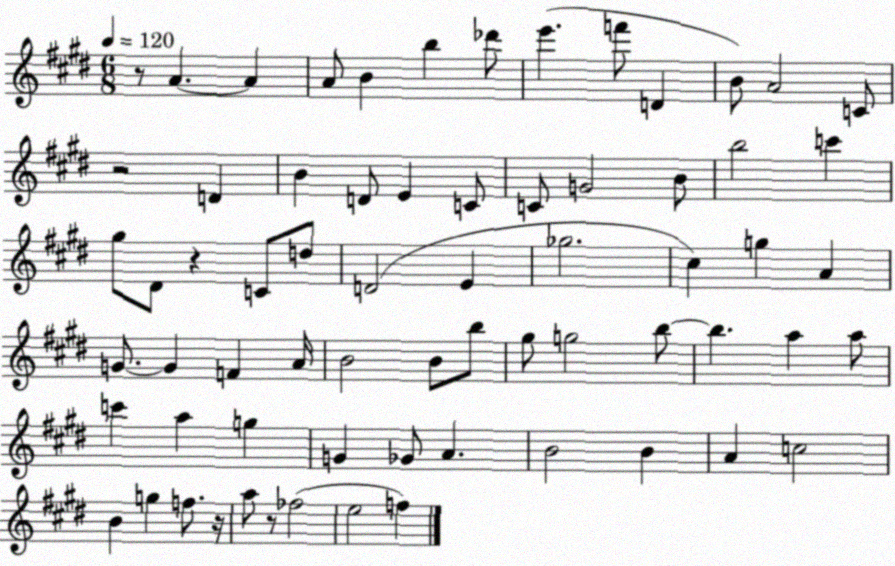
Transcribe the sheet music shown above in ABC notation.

X:1
T:
M:6/8
L:1/8
Q:1/4=120
K:E
z A3- A2 | A B2 b2 _d' | (e'3 =f' =D2 | B) A4 =C |
z4 =D2 | B2 =D E2 =C | =C =G4 B | b4 =c'2 |
g D z2 =C =d | (=D4 E2 | _g6 | c2) =g2 A2 |
=G3/2- =G2 =F2 A/2 | B4 B b | g =g4 b- | b3 a2 a |
=c'2 a2 =g2 | =G2 _G A3 | B4 B2 | A2 =c4 |
B2 =g2 =f3/2 z/2 | a z (_f4 | e4 =f2) |]